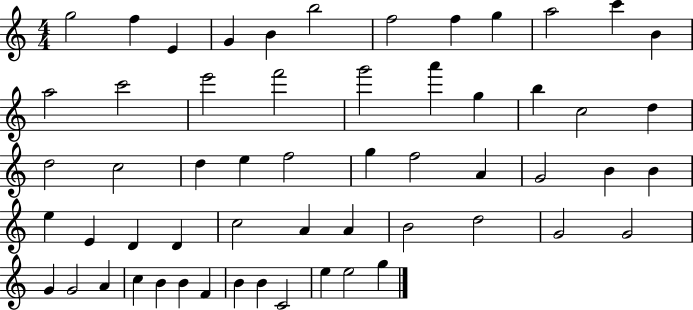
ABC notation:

X:1
T:
M:4/4
L:1/8
K:C
g4 f2 E2 | G2 B2 b4 | f4 f2 g2 | a4 c'2 B2 |
a4 c'4 | e'4 f'4 | g'4 a'2 g2 | b2 c4 d2 |
d4 c4 | d2 e2 f4 | g2 f4 A2 | G4 B2 B2 |
e2 E2 D2 D2 | c4 A2 A2 | B4 d4 | G4 G4 |
G2 G4 A2 | c2 B2 B2 F2 | B2 B2 C4 | e2 e4 g2 |]